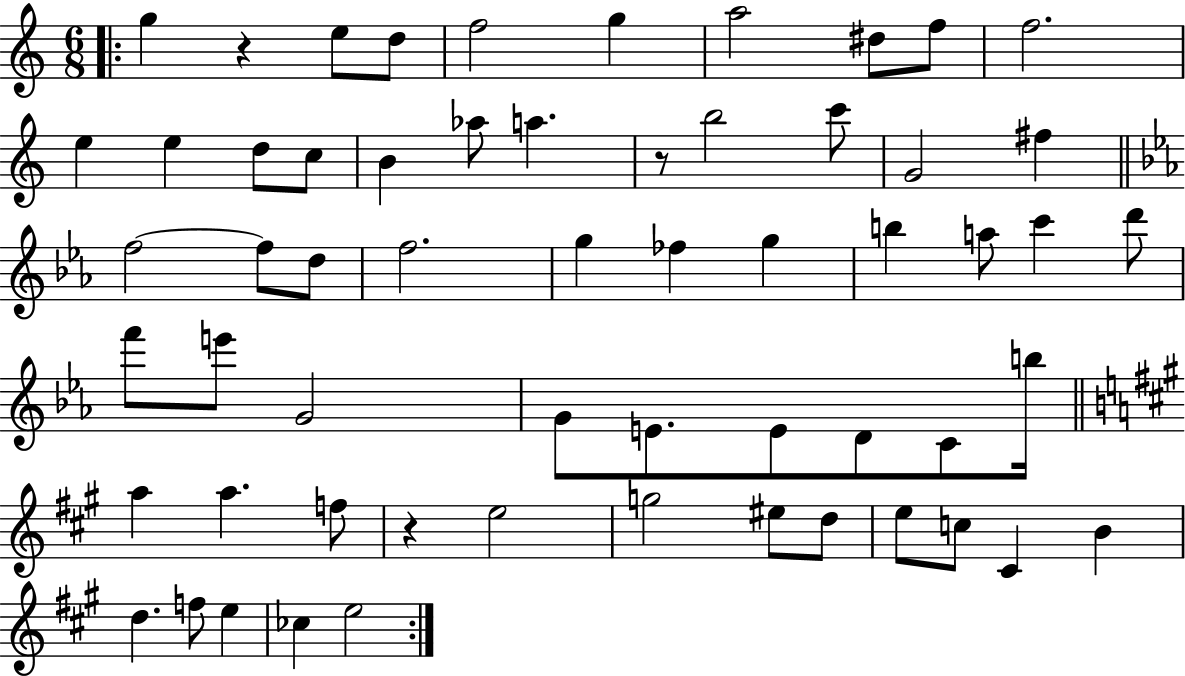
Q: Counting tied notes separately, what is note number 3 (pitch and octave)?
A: D5